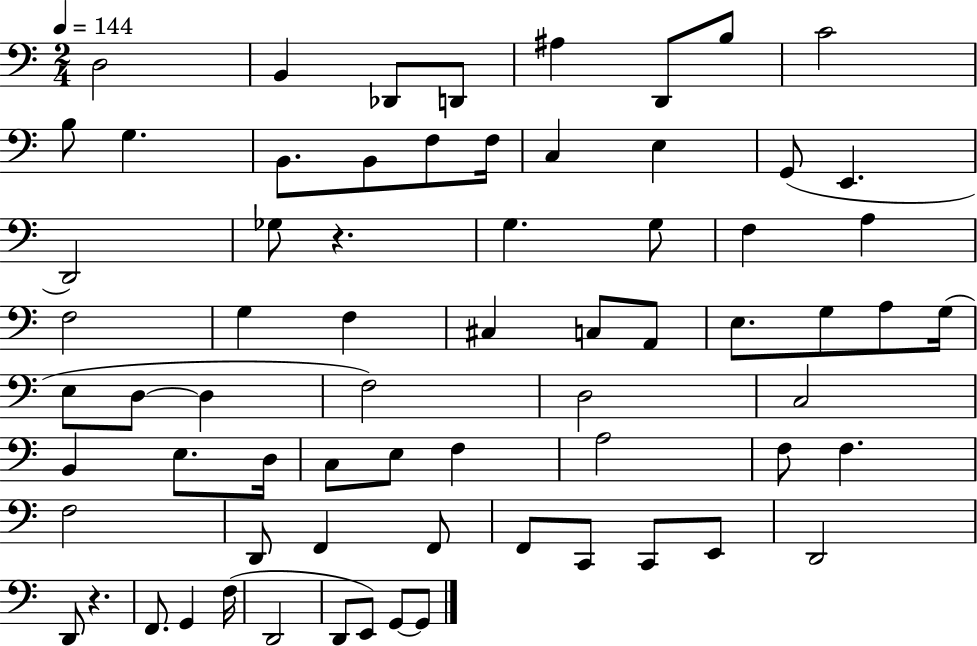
D3/h B2/q Db2/e D2/e A#3/q D2/e B3/e C4/h B3/e G3/q. B2/e. B2/e F3/e F3/s C3/q E3/q G2/e E2/q. D2/h Gb3/e R/q. G3/q. G3/e F3/q A3/q F3/h G3/q F3/q C#3/q C3/e A2/e E3/e. G3/e A3/e G3/s E3/e D3/e D3/q F3/h D3/h C3/h B2/q E3/e. D3/s C3/e E3/e F3/q A3/h F3/e F3/q. F3/h D2/e F2/q F2/e F2/e C2/e C2/e E2/e D2/h D2/e R/q. F2/e. G2/q F3/s D2/h D2/e E2/e G2/e G2/e